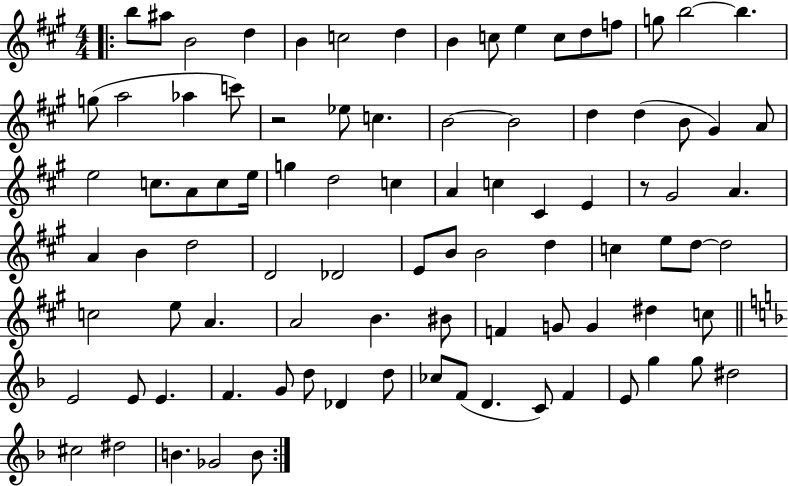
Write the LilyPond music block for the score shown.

{
  \clef treble
  \numericTimeSignature
  \time 4/4
  \key a \major
  \repeat volta 2 { \bar ".|:" b''8 ais''8 b'2 d''4 | b'4 c''2 d''4 | b'4 c''8 e''4 c''8 d''8 f''8 | g''8 b''2~ b''4. | \break g''8( a''2 aes''4 c'''8) | r2 ees''8 c''4. | b'2~ b'2 | d''4 d''4( b'8 gis'4) a'8 | \break e''2 c''8. a'8 c''8 e''16 | g''4 d''2 c''4 | a'4 c''4 cis'4 e'4 | r8 gis'2 a'4. | \break a'4 b'4 d''2 | d'2 des'2 | e'8 b'8 b'2 d''4 | c''4 e''8 d''8~ d''2 | \break c''2 e''8 a'4. | a'2 b'4. bis'8 | f'4 g'8 g'4 dis''4 c''8 | \bar "||" \break \key f \major e'2 e'8 e'4. | f'4. g'8 d''8 des'4 d''8 | ces''8 f'8( d'4. c'8) f'4 | e'8 g''4 g''8 dis''2 | \break cis''2 dis''2 | b'4. ges'2 b'8 | }
}